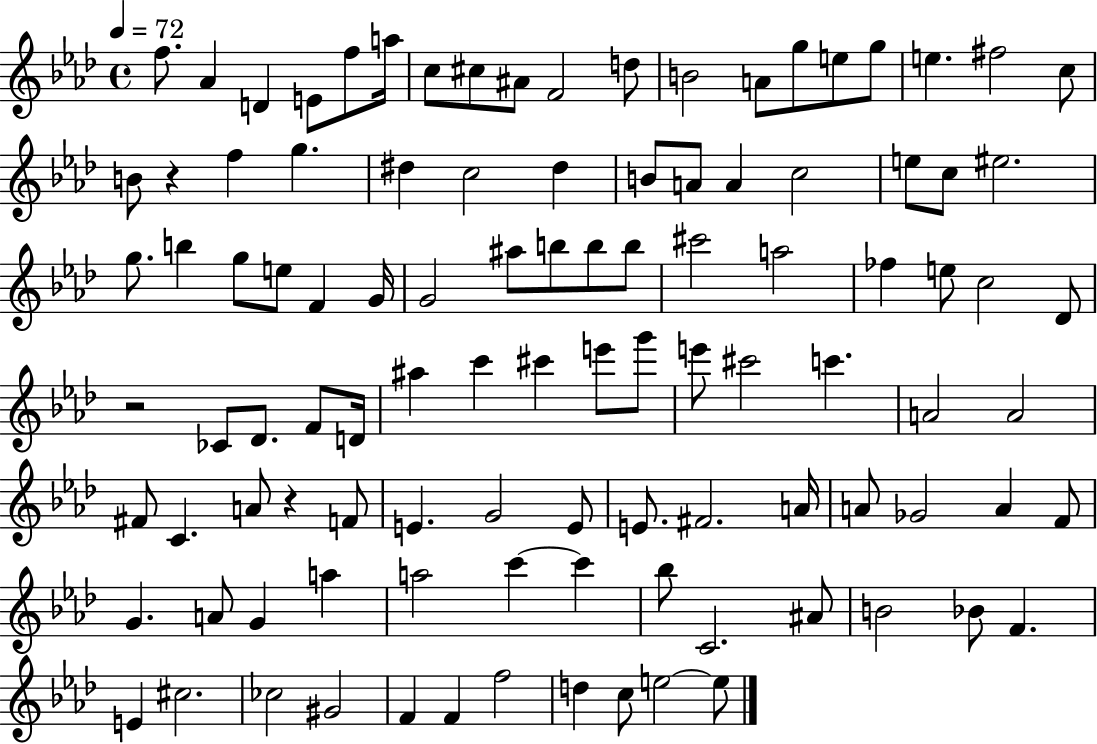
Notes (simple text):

F5/e. Ab4/q D4/q E4/e F5/e A5/s C5/e C#5/e A#4/e F4/h D5/e B4/h A4/e G5/e E5/e G5/e E5/q. F#5/h C5/e B4/e R/q F5/q G5/q. D#5/q C5/h D#5/q B4/e A4/e A4/q C5/h E5/e C5/e E#5/h. G5/e. B5/q G5/e E5/e F4/q G4/s G4/h A#5/e B5/e B5/e B5/e C#6/h A5/h Fb5/q E5/e C5/h Db4/e R/h Cb4/e Db4/e. F4/e D4/s A#5/q C6/q C#6/q E6/e G6/e E6/e C#6/h C6/q. A4/h A4/h F#4/e C4/q. A4/e R/q F4/e E4/q. G4/h E4/e E4/e. F#4/h. A4/s A4/e Gb4/h A4/q F4/e G4/q. A4/e G4/q A5/q A5/h C6/q C6/q Bb5/e C4/h. A#4/e B4/h Bb4/e F4/q. E4/q C#5/h. Cb5/h G#4/h F4/q F4/q F5/h D5/q C5/e E5/h E5/e